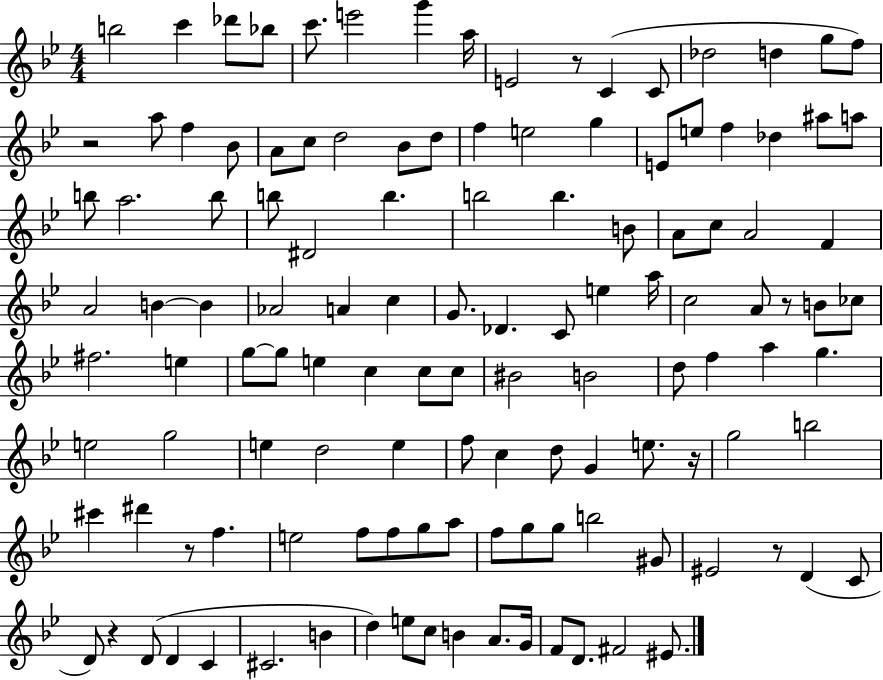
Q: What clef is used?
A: treble